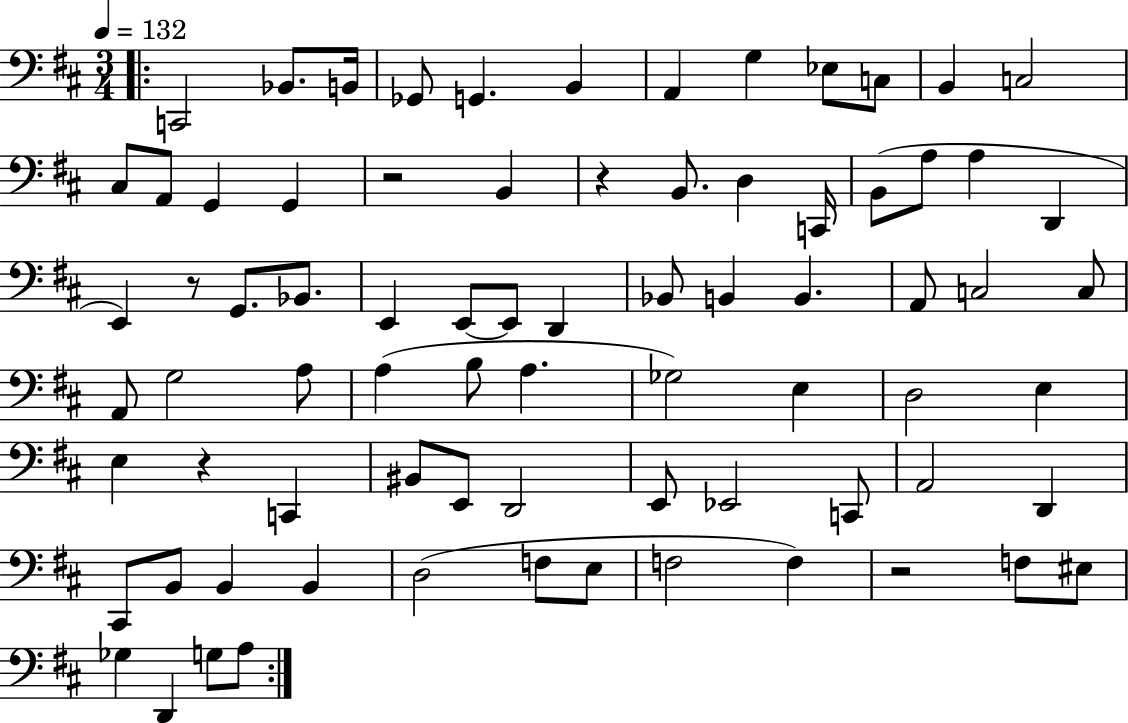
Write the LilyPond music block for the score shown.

{
  \clef bass
  \numericTimeSignature
  \time 3/4
  \key d \major
  \tempo 4 = 132
  \repeat volta 2 { \bar ".|:" c,2 bes,8. b,16 | ges,8 g,4. b,4 | a,4 g4 ees8 c8 | b,4 c2 | \break cis8 a,8 g,4 g,4 | r2 b,4 | r4 b,8. d4 c,16 | b,8( a8 a4 d,4 | \break e,4) r8 g,8. bes,8. | e,4 e,8~ e,8 d,4 | bes,8 b,4 b,4. | a,8 c2 c8 | \break a,8 g2 a8 | a4( b8 a4. | ges2) e4 | d2 e4 | \break e4 r4 c,4 | bis,8 e,8 d,2 | e,8 ees,2 c,8 | a,2 d,4 | \break cis,8 b,8 b,4 b,4 | d2( f8 e8 | f2 f4) | r2 f8 eis8 | \break ges4 d,4 g8 a8 | }
}